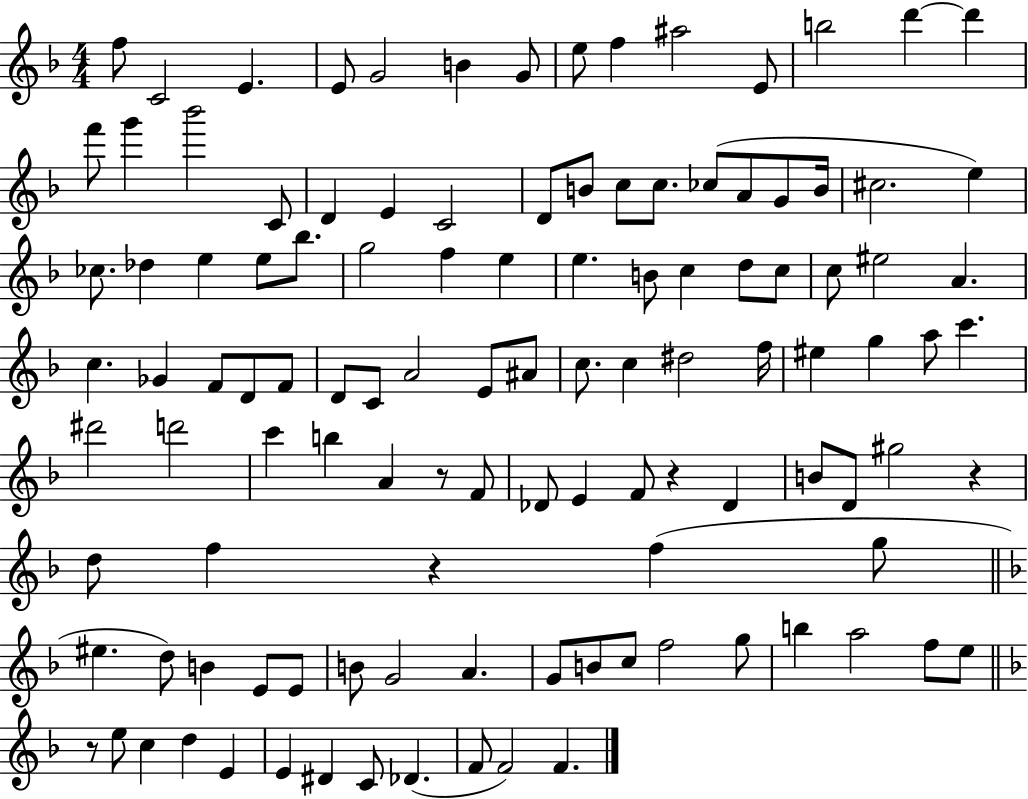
F5/e C4/h E4/q. E4/e G4/h B4/q G4/e E5/e F5/q A#5/h E4/e B5/h D6/q D6/q F6/e G6/q Bb6/h C4/e D4/q E4/q C4/h D4/e B4/e C5/e C5/e. Cb5/e A4/e G4/e B4/s C#5/h. E5/q Cb5/e. Db5/q E5/q E5/e Bb5/e. G5/h F5/q E5/q E5/q. B4/e C5/q D5/e C5/e C5/e E#5/h A4/q. C5/q. Gb4/q F4/e D4/e F4/e D4/e C4/e A4/h E4/e A#4/e C5/e. C5/q D#5/h F5/s E#5/q G5/q A5/e C6/q. D#6/h D6/h C6/q B5/q A4/q R/e F4/e Db4/e E4/q F4/e R/q Db4/q B4/e D4/e G#5/h R/q D5/e F5/q R/q F5/q G5/e E#5/q. D5/e B4/q E4/e E4/e B4/e G4/h A4/q. G4/e B4/e C5/e F5/h G5/e B5/q A5/h F5/e E5/e R/e E5/e C5/q D5/q E4/q E4/q D#4/q C4/e Db4/q. F4/e F4/h F4/q.